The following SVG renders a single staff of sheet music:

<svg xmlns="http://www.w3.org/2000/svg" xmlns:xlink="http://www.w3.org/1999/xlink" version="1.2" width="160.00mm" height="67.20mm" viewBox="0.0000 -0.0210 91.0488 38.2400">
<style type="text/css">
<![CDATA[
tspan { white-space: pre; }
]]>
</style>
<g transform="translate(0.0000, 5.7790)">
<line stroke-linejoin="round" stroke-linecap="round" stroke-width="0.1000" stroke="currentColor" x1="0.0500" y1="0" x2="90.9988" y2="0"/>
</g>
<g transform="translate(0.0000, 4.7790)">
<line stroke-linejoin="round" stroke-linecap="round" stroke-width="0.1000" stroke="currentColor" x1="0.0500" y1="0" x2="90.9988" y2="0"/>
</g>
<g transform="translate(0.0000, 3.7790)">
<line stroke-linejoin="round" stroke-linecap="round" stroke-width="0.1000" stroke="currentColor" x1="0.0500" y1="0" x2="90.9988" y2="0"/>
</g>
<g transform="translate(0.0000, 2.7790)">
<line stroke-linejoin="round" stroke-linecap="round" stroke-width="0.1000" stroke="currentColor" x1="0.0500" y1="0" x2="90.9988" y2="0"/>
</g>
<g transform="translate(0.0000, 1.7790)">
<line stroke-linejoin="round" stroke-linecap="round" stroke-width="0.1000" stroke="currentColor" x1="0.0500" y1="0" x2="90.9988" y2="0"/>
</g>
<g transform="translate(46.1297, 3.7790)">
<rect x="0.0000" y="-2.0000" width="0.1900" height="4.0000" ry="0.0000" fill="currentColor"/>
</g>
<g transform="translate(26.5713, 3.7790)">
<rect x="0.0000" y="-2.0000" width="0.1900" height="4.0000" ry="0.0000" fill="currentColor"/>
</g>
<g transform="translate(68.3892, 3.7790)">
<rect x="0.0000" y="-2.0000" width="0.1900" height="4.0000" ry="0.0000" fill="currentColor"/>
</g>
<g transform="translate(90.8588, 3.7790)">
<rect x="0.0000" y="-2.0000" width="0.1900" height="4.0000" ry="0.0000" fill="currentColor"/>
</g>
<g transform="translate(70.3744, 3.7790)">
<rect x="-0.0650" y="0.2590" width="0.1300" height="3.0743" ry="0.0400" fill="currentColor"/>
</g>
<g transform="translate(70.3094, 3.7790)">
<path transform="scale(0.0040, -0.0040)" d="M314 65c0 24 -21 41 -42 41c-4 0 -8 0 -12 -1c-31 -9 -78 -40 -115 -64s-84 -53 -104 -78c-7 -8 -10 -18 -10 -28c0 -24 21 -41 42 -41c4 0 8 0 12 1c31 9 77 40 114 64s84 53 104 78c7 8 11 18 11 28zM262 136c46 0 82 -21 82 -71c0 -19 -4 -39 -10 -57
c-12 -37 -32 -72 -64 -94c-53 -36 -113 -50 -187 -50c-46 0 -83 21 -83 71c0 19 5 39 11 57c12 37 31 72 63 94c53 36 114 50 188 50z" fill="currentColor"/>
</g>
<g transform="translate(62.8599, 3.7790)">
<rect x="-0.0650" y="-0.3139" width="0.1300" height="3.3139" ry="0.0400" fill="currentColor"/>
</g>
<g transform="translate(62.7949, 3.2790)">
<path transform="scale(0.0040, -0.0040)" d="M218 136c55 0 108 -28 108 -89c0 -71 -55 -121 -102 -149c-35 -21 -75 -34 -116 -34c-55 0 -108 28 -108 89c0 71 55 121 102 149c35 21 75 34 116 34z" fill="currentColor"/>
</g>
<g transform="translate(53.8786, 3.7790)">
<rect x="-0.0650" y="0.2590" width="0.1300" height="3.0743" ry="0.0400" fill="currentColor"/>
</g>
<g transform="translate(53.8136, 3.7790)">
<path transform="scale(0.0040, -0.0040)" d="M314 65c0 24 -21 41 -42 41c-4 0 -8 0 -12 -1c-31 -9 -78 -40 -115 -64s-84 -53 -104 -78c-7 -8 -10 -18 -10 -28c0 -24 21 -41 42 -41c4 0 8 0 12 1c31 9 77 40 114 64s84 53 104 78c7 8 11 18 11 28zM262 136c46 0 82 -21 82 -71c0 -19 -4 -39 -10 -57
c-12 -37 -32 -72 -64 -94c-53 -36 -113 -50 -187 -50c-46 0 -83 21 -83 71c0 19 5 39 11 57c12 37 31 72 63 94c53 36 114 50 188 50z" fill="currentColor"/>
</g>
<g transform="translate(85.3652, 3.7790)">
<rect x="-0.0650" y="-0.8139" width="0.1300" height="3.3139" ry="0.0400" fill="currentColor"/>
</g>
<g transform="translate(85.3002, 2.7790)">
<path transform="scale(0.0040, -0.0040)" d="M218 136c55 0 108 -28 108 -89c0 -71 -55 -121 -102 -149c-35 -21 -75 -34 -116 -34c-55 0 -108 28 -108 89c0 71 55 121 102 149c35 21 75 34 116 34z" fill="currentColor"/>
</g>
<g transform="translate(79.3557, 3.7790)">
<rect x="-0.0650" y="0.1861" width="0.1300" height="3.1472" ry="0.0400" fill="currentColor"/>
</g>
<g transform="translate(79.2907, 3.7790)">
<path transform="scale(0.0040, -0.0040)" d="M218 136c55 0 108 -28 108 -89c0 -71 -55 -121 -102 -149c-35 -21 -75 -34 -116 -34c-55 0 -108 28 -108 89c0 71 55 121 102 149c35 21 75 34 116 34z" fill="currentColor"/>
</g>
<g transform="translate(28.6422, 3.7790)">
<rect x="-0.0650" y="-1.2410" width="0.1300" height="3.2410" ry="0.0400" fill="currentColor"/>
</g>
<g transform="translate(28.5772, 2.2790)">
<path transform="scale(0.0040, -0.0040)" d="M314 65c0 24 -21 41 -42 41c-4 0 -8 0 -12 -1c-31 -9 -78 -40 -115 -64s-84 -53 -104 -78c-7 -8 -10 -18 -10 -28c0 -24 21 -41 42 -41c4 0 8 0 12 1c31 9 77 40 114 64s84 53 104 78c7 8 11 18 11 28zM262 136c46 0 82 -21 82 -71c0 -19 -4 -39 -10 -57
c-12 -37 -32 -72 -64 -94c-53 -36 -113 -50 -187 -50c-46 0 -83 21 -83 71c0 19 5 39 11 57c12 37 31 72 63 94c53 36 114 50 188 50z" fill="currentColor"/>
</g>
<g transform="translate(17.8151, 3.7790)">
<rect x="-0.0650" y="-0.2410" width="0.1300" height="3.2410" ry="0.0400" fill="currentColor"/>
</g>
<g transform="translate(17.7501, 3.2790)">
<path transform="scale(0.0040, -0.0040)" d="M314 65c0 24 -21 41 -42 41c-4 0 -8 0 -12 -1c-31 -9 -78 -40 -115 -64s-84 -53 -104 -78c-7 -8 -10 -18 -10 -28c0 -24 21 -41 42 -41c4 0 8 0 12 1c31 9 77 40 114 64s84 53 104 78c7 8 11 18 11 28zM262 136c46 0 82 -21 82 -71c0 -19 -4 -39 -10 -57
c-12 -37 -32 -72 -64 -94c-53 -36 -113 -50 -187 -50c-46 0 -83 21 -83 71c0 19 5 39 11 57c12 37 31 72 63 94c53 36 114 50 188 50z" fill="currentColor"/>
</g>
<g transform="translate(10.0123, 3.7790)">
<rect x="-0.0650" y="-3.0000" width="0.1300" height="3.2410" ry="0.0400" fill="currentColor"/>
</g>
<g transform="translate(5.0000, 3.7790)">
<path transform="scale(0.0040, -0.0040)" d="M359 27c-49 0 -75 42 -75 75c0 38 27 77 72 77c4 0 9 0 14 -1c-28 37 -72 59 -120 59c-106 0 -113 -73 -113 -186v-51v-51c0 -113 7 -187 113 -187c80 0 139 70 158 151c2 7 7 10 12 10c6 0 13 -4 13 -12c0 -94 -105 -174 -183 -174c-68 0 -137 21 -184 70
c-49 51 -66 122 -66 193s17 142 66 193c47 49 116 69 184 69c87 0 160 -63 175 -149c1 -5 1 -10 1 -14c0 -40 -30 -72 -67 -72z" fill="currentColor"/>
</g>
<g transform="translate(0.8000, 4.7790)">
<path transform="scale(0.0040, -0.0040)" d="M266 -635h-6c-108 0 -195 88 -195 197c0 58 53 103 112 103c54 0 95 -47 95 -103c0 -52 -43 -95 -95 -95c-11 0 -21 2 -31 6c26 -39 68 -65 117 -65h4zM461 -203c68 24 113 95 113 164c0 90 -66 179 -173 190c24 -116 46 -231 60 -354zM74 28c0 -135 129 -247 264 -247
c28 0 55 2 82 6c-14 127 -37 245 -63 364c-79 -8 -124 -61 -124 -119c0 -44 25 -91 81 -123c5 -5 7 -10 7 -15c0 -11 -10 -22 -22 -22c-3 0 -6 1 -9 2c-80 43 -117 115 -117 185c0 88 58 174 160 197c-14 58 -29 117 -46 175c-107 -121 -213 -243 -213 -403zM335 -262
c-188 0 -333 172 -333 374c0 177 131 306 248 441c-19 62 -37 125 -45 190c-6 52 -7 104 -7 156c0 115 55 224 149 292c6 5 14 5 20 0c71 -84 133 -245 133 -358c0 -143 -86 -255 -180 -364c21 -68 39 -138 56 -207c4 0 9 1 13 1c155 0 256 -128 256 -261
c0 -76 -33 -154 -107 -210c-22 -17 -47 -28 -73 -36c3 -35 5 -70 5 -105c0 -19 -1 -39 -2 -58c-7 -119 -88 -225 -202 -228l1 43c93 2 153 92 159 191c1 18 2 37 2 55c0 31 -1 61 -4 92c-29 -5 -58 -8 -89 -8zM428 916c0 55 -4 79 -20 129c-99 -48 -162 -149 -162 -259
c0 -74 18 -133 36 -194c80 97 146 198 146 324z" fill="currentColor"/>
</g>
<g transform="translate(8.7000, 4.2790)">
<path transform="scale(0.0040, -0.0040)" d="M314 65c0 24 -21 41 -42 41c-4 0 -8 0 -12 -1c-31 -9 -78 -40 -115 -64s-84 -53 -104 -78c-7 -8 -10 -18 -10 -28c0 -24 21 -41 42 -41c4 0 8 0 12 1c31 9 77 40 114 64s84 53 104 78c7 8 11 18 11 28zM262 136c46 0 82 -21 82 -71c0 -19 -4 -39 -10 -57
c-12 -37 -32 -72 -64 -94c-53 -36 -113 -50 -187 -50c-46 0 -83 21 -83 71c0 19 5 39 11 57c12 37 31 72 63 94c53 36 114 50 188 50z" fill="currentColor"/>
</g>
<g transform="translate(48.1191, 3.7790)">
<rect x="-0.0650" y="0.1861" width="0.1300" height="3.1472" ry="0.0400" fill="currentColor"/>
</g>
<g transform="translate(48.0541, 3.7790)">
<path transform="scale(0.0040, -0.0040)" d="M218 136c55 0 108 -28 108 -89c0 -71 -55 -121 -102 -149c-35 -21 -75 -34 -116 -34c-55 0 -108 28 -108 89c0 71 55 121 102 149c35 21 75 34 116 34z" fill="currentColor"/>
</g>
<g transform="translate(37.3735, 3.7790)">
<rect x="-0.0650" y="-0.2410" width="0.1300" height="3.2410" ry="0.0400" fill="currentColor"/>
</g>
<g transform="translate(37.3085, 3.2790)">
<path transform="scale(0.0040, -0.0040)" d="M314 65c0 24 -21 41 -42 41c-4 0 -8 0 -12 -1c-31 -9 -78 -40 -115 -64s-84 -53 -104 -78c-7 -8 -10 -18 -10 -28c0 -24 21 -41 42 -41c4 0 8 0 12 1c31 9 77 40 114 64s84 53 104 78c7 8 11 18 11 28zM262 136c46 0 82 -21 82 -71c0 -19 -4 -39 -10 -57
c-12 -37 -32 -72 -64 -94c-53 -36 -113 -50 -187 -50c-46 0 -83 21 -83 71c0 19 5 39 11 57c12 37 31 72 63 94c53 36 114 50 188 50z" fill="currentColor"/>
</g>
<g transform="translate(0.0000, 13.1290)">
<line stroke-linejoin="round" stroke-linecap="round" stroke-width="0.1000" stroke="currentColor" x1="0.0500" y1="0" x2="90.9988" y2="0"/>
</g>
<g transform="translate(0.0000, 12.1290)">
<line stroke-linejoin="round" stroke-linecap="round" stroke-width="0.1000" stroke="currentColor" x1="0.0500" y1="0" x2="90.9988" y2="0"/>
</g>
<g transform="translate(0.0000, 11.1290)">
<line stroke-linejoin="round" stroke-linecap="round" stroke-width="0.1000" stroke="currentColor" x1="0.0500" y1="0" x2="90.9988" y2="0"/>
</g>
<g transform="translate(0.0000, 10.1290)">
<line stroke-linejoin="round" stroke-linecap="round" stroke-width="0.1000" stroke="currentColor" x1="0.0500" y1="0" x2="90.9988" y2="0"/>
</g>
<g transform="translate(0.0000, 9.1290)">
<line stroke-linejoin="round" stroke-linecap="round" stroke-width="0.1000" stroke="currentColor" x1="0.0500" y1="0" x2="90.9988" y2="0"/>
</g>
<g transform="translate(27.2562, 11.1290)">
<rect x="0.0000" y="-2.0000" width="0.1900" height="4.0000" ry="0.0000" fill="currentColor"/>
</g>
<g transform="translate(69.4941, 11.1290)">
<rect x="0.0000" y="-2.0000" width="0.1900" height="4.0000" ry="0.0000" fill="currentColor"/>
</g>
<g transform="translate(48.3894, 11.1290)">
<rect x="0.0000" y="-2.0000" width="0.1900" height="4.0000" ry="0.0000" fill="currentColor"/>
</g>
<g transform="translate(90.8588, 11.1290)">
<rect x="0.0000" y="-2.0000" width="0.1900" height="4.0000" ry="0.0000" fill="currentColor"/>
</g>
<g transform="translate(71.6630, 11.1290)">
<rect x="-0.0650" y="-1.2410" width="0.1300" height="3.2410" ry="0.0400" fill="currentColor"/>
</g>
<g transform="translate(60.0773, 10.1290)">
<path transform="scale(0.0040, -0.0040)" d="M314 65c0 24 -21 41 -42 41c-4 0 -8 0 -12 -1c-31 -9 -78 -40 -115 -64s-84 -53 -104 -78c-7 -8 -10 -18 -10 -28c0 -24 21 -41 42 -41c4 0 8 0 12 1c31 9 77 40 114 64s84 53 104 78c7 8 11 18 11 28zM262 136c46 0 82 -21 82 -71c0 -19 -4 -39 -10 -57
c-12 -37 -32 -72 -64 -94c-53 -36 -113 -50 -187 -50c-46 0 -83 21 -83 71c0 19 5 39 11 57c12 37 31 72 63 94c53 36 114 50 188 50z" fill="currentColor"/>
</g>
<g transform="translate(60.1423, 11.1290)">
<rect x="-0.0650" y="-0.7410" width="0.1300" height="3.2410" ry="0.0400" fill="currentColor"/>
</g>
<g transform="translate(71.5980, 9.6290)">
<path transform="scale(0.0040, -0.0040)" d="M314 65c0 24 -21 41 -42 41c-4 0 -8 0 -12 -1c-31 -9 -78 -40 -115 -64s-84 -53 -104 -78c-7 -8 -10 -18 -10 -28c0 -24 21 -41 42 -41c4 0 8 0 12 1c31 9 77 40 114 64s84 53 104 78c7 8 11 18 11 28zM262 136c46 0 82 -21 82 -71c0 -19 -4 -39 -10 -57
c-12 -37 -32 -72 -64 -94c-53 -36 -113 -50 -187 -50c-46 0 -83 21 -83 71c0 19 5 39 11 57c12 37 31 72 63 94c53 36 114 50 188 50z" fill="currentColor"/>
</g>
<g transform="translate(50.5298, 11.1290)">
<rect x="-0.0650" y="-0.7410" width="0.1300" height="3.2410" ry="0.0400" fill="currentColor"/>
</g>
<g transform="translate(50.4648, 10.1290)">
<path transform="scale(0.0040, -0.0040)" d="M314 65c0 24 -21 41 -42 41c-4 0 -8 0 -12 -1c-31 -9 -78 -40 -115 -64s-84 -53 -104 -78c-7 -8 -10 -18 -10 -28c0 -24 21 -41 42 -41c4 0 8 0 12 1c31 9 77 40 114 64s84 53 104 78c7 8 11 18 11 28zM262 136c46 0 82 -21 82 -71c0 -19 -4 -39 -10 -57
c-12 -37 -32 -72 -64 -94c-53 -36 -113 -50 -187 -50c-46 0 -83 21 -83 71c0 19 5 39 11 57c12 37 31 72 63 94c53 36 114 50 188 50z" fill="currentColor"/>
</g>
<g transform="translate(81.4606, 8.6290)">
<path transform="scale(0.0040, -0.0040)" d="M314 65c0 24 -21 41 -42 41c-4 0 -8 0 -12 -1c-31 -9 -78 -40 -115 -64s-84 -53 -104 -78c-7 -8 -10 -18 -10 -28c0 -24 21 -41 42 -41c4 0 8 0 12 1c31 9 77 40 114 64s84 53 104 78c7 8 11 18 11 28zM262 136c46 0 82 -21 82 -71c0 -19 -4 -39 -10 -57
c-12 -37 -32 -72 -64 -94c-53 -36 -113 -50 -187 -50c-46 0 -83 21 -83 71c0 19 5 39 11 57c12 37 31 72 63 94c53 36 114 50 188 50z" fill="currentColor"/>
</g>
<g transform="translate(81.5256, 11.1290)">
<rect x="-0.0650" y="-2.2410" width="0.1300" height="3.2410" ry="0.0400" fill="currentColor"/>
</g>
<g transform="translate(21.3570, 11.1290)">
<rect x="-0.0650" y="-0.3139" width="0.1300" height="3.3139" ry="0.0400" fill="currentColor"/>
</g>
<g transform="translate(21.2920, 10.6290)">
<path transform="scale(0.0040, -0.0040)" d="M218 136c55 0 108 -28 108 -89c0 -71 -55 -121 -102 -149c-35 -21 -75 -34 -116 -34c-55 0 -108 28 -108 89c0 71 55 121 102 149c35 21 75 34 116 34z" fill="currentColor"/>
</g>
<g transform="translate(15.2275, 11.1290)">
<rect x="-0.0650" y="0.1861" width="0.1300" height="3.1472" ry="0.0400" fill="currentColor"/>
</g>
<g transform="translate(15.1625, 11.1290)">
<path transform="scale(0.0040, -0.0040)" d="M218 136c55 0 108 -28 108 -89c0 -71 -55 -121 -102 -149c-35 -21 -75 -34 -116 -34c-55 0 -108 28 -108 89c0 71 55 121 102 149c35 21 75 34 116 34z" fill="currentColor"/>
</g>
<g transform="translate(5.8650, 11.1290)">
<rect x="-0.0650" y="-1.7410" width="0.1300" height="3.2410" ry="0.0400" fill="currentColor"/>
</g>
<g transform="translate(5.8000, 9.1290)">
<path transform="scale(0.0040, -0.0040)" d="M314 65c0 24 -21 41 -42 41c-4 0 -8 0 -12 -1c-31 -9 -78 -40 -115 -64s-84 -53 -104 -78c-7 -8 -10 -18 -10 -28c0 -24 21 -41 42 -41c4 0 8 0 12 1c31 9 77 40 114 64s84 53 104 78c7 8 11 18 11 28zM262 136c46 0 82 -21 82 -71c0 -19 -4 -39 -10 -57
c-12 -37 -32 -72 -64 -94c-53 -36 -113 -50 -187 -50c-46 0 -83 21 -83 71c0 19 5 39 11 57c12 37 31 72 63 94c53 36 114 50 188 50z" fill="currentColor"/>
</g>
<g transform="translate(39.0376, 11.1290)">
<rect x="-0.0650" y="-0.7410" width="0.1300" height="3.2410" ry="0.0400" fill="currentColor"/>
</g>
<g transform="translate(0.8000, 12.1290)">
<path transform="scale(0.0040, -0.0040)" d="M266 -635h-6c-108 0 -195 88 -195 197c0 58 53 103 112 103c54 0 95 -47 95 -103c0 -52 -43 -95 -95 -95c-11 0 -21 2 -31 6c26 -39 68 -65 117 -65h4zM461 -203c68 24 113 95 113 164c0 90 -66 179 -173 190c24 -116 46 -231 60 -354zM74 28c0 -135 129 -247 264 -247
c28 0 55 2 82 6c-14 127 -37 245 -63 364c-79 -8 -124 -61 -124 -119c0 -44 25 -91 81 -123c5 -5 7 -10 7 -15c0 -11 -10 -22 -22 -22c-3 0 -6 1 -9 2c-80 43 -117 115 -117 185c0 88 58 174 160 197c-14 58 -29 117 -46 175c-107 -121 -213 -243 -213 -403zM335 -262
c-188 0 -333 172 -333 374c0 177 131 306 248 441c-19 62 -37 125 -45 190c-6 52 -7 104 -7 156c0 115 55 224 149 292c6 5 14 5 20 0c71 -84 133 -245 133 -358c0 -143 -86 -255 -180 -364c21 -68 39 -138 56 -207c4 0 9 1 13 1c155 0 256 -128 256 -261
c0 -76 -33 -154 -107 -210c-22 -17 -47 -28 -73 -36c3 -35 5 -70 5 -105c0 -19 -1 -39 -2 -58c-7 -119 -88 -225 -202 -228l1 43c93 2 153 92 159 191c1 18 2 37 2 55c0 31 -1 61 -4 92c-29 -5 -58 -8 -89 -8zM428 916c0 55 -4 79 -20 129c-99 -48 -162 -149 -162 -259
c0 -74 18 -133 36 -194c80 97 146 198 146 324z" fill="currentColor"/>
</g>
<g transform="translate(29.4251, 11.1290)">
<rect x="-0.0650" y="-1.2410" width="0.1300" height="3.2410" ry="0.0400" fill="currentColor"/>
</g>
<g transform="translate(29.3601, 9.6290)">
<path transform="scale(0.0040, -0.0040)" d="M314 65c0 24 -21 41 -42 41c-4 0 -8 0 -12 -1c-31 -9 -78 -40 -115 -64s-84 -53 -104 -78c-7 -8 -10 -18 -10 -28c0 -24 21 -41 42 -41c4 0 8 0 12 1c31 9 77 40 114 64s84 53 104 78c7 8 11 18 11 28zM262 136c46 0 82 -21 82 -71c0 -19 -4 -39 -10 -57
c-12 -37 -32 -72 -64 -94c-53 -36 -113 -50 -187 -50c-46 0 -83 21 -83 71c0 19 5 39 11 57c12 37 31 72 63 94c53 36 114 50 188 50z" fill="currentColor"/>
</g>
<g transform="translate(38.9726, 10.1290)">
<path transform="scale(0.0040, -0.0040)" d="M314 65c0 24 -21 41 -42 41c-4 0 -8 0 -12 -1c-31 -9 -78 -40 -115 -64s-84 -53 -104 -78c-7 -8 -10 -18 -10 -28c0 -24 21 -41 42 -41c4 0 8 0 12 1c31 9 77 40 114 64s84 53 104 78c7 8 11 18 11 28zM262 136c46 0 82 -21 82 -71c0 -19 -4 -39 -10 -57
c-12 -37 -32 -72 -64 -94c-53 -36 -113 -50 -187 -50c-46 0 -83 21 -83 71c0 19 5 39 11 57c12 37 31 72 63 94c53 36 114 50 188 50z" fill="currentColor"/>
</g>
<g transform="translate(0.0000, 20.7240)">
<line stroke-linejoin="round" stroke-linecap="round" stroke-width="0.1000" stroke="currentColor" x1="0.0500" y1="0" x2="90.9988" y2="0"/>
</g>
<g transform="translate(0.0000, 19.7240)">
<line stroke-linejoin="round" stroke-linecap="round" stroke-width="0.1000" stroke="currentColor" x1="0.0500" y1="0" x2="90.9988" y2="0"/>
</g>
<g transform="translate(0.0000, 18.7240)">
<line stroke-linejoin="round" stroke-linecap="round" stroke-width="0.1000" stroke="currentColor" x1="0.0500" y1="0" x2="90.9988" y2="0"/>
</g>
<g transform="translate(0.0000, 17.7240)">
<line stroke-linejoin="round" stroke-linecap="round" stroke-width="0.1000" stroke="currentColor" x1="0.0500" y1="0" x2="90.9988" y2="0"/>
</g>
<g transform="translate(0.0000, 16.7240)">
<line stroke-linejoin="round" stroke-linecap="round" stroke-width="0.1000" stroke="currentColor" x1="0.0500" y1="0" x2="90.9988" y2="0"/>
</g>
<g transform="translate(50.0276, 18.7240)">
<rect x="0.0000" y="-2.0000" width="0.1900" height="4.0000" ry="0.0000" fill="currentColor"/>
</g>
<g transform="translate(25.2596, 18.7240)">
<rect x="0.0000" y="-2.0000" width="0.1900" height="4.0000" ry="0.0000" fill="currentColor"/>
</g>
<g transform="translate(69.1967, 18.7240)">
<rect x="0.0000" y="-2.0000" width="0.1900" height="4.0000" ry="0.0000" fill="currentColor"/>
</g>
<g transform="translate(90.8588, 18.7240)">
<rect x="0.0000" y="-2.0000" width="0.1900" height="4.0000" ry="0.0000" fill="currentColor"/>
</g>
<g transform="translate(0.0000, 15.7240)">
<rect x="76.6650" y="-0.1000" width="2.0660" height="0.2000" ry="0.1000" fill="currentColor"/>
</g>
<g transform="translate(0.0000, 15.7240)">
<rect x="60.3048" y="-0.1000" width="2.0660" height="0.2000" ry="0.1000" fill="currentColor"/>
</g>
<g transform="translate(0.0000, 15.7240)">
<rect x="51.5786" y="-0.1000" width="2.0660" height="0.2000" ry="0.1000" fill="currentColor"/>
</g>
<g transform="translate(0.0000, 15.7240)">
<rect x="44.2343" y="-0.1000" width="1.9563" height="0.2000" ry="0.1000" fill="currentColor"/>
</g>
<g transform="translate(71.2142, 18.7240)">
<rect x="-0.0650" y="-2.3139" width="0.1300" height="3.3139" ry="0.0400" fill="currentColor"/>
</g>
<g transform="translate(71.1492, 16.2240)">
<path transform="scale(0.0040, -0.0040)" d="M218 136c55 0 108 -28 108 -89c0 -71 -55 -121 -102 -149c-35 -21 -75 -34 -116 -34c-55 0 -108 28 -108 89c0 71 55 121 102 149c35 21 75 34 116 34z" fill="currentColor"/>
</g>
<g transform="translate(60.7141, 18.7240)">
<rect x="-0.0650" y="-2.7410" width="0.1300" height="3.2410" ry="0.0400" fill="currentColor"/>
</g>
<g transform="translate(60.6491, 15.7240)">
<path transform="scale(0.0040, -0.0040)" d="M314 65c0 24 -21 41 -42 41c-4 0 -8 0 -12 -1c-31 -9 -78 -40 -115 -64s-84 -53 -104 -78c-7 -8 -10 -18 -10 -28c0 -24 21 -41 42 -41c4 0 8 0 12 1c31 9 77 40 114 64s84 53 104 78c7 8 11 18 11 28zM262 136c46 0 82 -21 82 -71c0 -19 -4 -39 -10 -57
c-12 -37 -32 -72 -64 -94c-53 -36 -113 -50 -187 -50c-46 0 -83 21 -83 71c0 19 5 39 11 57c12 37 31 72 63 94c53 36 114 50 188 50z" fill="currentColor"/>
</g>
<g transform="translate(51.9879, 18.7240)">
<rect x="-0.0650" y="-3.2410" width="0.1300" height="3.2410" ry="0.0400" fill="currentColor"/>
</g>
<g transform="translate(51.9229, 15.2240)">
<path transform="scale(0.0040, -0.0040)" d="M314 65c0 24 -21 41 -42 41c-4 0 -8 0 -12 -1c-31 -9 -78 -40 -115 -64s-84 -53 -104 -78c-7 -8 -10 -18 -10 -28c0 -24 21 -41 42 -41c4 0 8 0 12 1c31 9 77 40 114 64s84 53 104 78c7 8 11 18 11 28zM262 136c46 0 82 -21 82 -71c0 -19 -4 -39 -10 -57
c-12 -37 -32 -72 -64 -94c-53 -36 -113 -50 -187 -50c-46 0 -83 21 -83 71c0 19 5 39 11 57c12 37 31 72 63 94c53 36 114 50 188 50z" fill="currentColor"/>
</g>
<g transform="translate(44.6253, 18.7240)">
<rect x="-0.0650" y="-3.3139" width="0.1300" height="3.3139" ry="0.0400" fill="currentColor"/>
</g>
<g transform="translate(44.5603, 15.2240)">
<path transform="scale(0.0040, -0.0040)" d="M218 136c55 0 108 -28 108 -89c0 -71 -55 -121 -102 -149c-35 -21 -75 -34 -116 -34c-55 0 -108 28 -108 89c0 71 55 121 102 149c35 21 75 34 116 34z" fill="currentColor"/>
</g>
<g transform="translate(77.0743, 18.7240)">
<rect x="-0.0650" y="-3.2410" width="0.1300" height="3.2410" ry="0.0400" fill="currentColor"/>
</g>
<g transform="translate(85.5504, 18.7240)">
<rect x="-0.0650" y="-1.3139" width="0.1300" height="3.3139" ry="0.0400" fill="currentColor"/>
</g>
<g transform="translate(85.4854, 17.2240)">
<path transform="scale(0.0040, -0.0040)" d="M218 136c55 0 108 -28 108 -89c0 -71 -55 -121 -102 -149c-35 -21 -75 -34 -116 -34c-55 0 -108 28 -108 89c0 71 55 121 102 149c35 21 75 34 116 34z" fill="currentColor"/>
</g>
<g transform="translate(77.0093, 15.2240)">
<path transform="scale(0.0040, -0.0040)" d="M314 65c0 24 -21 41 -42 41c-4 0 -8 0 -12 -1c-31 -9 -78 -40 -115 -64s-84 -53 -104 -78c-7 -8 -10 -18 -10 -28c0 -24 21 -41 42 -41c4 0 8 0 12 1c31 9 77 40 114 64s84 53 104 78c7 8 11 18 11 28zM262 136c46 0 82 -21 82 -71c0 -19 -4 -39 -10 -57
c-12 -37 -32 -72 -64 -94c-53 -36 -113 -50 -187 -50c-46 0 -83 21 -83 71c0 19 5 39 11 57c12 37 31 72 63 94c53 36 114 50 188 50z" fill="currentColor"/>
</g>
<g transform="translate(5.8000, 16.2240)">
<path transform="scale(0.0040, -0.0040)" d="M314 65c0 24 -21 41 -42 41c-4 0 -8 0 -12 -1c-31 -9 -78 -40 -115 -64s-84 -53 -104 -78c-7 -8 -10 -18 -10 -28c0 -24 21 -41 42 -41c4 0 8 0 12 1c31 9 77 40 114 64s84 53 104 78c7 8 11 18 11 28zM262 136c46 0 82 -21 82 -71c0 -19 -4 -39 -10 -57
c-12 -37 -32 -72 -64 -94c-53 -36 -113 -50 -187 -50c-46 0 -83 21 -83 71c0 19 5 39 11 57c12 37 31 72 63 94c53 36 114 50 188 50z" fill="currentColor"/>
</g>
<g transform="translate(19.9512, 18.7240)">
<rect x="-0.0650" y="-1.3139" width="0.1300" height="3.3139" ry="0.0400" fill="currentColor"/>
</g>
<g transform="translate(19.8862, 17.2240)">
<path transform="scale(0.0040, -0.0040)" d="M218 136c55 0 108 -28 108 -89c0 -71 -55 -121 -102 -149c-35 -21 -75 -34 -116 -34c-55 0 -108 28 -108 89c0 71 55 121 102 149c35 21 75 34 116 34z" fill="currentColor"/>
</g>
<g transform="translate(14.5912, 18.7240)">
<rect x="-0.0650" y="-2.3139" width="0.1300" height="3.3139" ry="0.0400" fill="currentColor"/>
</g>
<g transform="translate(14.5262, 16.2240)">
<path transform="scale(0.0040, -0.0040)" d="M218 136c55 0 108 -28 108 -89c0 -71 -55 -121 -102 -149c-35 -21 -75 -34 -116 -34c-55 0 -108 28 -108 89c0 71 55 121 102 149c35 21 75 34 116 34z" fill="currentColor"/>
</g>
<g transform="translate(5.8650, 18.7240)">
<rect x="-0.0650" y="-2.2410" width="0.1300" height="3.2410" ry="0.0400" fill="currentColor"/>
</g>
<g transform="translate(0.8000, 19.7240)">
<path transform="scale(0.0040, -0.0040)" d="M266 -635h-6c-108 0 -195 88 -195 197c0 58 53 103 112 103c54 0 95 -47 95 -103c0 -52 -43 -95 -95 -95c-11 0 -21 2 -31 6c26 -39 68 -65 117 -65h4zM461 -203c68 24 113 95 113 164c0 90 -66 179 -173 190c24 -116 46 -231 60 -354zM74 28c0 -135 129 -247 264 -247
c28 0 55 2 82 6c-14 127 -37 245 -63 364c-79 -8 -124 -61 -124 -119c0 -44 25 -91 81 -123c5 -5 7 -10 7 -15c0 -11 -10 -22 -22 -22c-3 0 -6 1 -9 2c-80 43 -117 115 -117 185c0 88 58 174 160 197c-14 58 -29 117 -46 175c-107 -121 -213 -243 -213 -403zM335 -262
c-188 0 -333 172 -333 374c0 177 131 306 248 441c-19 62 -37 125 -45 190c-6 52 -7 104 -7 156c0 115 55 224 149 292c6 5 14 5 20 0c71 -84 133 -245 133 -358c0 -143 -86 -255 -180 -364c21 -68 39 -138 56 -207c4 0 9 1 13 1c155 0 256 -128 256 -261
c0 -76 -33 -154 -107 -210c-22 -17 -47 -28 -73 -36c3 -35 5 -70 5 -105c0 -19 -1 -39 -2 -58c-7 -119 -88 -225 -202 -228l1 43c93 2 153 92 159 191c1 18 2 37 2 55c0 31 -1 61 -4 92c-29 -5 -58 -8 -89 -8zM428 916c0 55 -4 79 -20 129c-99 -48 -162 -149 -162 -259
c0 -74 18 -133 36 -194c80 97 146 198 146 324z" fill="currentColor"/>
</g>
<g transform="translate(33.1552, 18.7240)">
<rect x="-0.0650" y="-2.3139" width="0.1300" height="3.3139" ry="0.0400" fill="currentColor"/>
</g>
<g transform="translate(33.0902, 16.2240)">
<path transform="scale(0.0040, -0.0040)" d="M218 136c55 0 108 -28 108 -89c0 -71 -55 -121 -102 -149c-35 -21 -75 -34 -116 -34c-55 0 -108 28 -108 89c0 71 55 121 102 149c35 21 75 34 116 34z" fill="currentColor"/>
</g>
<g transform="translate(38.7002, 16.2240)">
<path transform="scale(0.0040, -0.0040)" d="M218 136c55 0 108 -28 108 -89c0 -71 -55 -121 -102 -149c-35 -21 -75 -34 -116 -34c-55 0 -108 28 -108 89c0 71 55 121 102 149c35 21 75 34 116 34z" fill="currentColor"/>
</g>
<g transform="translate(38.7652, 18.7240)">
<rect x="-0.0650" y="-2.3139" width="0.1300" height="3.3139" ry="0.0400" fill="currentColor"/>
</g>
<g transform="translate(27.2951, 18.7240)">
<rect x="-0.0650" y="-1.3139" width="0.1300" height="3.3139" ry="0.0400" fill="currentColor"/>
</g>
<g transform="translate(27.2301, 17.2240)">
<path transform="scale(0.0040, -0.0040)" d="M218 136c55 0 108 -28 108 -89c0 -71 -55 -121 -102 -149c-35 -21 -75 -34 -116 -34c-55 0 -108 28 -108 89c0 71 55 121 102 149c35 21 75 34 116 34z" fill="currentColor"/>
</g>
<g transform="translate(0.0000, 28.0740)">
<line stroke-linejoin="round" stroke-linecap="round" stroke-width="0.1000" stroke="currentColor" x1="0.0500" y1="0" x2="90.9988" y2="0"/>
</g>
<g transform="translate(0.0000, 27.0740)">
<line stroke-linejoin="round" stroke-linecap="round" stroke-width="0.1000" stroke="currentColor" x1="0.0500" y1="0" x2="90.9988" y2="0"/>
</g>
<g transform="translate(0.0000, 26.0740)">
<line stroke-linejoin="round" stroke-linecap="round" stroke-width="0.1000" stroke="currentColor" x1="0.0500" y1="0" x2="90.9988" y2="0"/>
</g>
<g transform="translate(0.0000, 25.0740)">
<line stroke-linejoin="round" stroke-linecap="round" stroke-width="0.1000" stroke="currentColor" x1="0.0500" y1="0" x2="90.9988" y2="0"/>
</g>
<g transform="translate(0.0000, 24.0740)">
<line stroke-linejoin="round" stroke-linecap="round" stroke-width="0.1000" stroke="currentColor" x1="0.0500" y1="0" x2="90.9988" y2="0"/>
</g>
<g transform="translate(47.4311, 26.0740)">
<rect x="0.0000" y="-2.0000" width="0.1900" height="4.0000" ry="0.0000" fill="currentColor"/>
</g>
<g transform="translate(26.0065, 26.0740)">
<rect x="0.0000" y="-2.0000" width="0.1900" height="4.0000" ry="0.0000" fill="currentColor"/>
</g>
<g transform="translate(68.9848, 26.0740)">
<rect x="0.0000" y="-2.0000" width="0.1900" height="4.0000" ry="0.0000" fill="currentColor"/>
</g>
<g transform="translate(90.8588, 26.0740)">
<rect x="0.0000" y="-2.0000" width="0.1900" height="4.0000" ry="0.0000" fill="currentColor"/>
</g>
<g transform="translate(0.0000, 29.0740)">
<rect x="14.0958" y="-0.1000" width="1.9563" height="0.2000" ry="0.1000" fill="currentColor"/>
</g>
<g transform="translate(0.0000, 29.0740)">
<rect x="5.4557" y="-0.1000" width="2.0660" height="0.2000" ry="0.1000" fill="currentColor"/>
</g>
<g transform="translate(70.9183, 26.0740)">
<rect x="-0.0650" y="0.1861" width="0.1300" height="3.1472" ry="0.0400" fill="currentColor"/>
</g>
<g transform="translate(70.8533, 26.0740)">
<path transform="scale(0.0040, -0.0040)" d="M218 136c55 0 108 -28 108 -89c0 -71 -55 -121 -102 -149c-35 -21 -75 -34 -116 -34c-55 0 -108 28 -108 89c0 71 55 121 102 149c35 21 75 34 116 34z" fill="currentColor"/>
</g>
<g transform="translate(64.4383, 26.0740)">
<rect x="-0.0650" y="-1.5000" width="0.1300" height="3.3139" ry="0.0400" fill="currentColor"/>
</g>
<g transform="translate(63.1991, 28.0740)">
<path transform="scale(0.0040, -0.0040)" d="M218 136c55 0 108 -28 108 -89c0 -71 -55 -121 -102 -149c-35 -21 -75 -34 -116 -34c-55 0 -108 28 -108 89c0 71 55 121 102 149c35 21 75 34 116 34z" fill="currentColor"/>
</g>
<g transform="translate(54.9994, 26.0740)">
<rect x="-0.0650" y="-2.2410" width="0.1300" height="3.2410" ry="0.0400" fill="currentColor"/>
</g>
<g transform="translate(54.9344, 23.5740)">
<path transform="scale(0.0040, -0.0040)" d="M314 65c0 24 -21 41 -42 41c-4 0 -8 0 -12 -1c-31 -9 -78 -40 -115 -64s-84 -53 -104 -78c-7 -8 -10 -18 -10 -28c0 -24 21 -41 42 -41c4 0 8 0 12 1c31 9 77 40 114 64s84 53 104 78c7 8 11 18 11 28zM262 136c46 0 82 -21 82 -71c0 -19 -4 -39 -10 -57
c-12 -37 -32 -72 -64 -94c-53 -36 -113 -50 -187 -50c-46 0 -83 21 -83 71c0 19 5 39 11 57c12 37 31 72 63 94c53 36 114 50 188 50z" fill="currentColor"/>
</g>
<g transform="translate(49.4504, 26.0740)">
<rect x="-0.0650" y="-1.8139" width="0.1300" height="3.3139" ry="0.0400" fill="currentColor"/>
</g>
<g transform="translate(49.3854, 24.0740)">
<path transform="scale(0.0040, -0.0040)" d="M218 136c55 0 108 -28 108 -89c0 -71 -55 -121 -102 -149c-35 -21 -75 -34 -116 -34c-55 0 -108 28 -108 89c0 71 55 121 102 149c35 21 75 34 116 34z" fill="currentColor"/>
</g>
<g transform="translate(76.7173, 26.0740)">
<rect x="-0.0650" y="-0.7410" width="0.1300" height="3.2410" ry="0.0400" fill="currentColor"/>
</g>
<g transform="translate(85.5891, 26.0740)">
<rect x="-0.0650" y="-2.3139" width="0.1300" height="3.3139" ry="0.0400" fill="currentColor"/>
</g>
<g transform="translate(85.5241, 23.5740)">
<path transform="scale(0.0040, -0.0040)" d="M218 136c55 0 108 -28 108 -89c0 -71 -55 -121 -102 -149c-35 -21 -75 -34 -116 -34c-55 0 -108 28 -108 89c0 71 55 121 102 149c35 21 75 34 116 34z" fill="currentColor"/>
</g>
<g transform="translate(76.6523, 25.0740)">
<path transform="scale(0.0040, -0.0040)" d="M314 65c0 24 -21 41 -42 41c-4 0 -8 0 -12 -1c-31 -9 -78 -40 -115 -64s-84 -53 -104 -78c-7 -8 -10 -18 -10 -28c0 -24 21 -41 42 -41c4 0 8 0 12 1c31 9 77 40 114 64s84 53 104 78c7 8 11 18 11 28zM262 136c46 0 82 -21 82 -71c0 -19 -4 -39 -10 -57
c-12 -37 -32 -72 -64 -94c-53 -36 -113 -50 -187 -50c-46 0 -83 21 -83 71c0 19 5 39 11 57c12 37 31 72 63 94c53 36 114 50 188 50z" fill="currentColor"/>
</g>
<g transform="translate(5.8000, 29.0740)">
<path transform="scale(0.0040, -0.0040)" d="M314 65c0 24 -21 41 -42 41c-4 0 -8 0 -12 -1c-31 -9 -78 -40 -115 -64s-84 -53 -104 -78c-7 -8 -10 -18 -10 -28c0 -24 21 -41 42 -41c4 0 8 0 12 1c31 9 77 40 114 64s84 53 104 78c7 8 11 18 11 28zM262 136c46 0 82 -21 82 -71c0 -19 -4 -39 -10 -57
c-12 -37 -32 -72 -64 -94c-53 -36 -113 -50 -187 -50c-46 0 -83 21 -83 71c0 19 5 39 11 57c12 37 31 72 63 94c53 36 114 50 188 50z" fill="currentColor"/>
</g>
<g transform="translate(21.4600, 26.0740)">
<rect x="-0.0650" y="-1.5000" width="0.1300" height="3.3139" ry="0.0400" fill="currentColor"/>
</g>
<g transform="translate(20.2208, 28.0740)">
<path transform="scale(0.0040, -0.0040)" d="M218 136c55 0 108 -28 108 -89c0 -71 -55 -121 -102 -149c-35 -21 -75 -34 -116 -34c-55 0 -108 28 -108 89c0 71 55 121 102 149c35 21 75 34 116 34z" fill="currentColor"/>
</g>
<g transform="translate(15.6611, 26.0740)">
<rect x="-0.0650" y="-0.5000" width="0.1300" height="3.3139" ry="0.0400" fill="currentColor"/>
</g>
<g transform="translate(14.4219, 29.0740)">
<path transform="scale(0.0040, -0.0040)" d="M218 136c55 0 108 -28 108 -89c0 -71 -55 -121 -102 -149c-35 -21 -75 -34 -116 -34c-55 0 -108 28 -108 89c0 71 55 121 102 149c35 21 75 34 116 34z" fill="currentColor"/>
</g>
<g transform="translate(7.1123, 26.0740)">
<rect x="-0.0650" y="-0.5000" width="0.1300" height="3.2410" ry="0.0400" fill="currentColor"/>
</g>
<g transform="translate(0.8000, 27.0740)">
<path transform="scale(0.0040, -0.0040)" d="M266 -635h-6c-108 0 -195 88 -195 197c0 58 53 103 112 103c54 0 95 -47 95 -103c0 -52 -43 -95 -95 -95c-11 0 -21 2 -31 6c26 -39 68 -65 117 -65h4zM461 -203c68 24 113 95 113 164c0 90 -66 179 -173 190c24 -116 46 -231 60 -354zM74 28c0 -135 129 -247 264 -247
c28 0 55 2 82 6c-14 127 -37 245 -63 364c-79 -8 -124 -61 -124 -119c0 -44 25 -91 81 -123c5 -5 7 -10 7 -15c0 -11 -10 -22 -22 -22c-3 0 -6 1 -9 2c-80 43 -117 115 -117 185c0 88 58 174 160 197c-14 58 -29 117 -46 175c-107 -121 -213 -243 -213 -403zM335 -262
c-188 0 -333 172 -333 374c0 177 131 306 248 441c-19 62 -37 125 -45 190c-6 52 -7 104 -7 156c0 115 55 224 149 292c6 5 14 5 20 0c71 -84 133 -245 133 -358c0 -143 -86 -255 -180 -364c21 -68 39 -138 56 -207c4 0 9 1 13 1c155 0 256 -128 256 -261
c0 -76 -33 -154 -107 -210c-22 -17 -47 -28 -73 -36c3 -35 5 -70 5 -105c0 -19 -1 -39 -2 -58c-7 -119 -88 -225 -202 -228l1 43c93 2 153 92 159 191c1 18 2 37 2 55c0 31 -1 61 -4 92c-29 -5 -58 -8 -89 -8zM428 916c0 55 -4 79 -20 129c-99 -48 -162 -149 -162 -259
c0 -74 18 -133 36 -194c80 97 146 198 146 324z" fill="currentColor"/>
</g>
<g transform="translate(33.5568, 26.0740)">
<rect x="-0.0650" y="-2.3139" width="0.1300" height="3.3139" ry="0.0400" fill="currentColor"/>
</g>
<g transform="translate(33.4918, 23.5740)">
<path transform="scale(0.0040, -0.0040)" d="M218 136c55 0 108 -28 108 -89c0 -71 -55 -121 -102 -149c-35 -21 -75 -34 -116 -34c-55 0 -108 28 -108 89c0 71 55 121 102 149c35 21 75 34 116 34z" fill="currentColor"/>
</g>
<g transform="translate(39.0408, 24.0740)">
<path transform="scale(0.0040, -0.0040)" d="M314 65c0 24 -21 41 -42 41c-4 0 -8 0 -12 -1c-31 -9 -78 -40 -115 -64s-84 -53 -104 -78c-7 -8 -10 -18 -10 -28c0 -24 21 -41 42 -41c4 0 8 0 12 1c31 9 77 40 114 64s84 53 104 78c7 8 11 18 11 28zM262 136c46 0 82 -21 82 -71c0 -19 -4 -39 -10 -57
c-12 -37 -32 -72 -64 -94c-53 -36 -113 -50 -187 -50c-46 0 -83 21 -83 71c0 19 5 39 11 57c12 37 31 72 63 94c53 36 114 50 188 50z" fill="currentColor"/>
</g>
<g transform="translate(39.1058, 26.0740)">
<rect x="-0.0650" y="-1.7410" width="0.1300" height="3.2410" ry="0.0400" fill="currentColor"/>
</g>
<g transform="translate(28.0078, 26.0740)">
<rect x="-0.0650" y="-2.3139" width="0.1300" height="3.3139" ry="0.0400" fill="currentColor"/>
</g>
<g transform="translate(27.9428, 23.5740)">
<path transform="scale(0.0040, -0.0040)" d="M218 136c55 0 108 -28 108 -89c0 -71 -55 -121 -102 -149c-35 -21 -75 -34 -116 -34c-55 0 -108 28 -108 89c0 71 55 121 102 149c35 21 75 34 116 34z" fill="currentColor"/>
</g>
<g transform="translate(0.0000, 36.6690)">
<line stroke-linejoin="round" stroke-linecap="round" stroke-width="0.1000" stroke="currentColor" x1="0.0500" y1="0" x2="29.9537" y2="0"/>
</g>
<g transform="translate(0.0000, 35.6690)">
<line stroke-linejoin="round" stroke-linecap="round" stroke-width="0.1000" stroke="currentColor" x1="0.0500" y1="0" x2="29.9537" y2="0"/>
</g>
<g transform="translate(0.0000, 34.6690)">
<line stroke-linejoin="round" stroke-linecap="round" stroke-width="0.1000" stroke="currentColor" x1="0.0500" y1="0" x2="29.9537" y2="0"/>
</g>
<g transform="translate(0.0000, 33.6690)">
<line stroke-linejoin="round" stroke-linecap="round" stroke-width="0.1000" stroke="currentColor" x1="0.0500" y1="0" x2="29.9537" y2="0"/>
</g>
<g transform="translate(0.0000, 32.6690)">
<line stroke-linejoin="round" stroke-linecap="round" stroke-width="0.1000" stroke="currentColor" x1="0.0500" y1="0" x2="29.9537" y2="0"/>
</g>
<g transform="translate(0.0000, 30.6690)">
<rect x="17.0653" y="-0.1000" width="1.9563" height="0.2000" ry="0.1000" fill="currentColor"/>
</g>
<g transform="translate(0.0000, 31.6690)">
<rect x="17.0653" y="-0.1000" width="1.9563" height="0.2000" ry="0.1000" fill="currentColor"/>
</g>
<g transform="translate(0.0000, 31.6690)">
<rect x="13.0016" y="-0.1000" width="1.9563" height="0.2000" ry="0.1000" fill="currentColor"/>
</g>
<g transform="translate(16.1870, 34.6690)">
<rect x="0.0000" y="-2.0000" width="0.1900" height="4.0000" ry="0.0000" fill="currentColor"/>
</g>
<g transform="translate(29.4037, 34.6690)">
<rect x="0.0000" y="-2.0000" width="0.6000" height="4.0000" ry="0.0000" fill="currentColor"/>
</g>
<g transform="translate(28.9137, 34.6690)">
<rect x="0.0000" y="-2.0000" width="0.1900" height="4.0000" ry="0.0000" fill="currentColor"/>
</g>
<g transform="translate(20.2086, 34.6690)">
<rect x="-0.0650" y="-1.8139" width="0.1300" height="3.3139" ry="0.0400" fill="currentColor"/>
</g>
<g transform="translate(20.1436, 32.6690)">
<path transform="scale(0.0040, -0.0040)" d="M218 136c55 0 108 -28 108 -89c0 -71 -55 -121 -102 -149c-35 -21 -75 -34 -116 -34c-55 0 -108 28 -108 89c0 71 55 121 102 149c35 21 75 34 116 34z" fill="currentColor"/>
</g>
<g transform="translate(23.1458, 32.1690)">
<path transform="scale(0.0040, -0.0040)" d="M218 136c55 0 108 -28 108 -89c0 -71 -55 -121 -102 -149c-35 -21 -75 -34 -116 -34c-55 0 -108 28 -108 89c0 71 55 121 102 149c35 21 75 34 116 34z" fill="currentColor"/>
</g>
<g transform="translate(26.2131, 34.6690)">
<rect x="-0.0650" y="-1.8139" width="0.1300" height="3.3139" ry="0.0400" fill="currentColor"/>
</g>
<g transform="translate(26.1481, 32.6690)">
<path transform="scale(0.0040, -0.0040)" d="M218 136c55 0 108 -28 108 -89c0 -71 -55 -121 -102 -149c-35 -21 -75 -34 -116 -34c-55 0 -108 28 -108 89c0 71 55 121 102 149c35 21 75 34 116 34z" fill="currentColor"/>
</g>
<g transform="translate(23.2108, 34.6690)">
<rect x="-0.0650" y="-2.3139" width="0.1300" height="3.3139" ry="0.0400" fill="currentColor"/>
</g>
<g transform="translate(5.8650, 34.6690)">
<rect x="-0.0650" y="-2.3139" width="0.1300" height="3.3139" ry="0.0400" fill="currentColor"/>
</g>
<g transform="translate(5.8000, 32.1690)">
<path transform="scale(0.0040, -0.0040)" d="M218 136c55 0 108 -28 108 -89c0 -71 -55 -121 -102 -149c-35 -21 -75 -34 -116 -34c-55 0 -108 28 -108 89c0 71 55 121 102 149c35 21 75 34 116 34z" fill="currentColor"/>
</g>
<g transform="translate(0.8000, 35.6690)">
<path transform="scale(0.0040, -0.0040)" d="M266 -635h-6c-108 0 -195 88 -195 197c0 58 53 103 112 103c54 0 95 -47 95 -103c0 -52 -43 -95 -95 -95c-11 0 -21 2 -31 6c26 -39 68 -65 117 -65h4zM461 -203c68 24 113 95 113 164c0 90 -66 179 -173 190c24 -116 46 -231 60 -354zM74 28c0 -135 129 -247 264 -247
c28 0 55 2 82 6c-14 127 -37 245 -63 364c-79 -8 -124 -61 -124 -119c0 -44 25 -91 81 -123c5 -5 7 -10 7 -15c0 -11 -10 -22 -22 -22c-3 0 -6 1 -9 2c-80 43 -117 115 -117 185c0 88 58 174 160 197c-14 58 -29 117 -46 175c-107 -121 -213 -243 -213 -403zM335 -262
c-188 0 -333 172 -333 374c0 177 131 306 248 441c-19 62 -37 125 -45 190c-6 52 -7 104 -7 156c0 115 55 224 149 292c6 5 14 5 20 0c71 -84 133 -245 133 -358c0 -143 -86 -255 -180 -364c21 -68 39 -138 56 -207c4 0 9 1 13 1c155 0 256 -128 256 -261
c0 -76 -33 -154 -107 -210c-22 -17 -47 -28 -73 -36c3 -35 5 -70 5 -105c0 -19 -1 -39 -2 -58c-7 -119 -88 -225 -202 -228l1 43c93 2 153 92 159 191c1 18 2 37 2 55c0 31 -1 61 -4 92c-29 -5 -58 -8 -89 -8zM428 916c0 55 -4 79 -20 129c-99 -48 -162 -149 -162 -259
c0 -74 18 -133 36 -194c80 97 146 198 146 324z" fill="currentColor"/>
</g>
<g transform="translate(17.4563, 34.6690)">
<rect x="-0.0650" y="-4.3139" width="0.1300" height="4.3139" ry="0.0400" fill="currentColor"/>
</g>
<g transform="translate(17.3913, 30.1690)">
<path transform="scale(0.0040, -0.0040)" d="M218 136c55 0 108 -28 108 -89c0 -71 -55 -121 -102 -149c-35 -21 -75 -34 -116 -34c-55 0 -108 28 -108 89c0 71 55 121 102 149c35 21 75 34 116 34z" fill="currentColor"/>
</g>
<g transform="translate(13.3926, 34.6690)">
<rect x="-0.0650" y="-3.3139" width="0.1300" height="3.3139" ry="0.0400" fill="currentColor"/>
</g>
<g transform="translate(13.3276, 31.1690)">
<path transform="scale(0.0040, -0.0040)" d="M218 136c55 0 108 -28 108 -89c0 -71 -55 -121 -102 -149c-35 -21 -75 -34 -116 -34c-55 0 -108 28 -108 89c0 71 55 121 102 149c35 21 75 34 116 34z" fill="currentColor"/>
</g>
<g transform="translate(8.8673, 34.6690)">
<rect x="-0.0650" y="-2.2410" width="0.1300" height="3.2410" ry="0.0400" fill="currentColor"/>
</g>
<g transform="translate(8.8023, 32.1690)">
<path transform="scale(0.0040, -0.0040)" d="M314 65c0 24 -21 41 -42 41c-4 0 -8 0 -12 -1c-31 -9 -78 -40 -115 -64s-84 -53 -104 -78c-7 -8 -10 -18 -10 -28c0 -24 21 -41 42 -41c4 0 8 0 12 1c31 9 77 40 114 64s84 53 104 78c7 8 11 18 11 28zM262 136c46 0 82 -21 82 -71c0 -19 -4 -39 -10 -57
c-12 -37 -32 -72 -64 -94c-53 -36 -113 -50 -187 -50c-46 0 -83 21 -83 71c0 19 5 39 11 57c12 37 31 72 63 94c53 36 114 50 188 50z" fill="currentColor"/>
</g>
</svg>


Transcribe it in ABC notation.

X:1
T:
M:C
L:1/8
K:C
A4 c4 | e4 c4 | B2 B4 c2 | B4 B2 d2 |
f4 B2 c2 | e4 d4 | d4 d4 | e4 g4 |
g4 g2 e2 | e2 g2 g2 b2 | b4 a4 | g2 b4 e2 |
C4 C2 E2 | g2 g2 f4 | f2 g4 E2 | B2 d4 g2 |
g2 g4 b2 | d'2 f2 g2 f2 |]